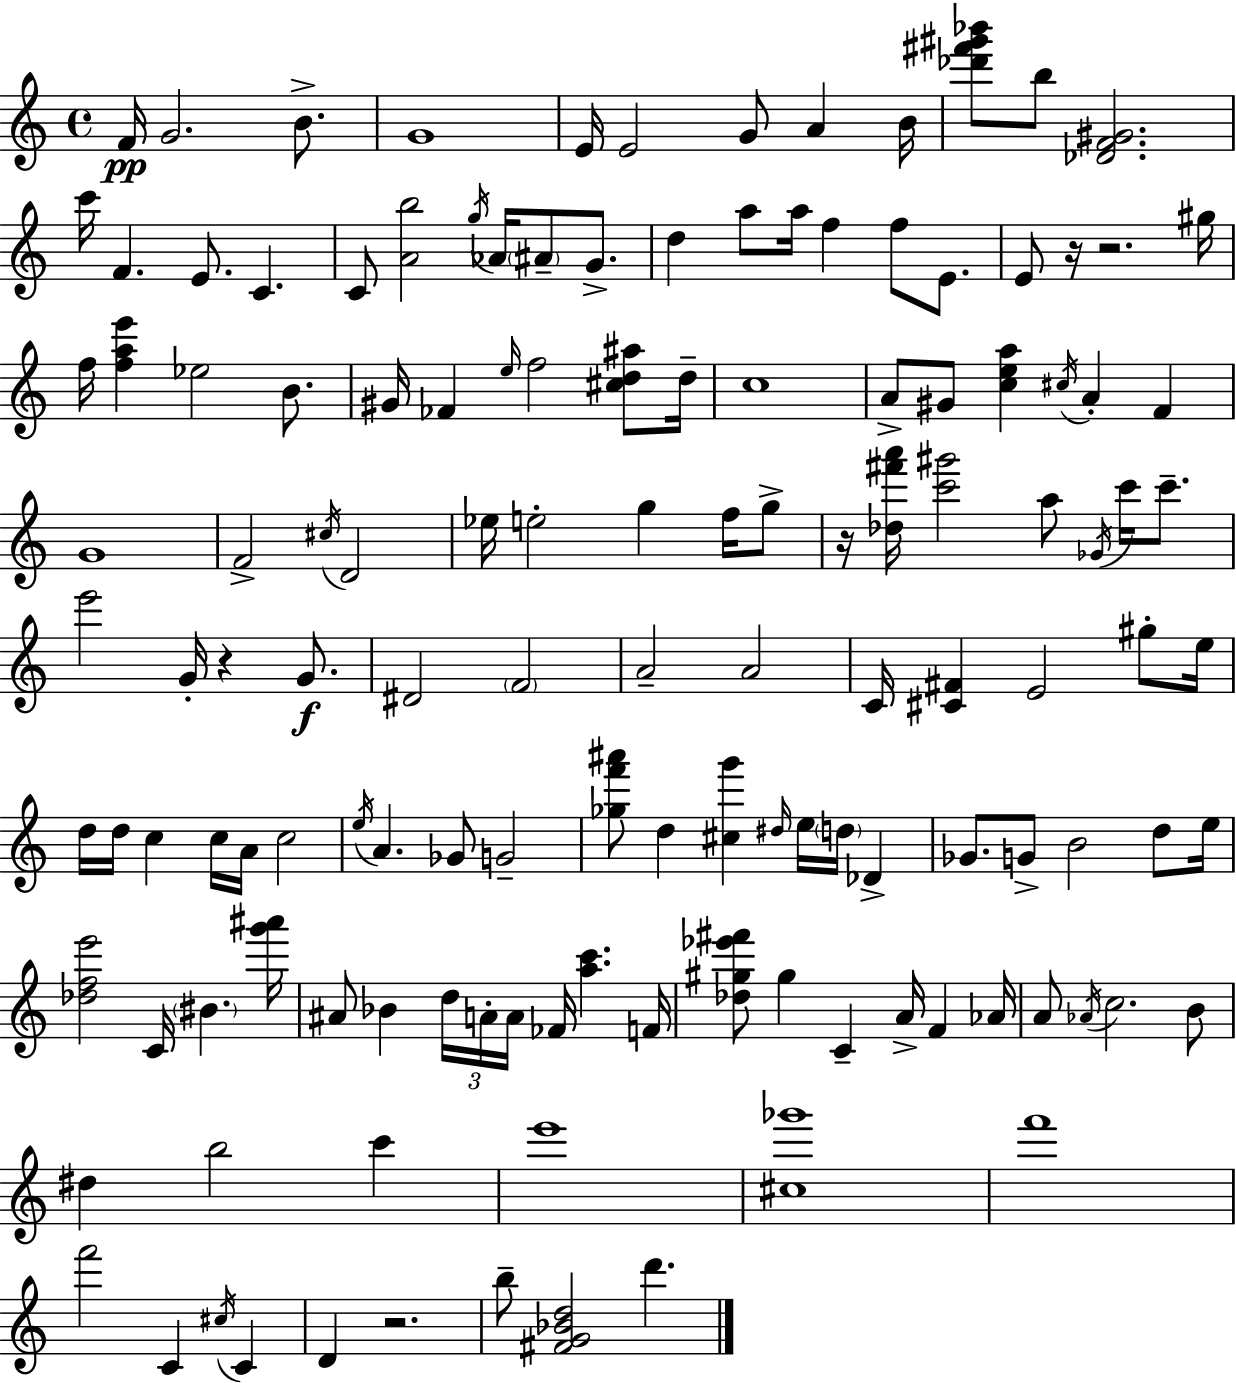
{
  \clef treble
  \time 4/4
  \defaultTimeSignature
  \key a \minor
  f'16\pp g'2. b'8.-> | g'1 | e'16 e'2 g'8 a'4 b'16 | <des''' fis''' gis''' bes'''>8 b''8 <des' f' gis'>2. | \break c'''16 f'4. e'8. c'4. | c'8 <a' b''>2 \acciaccatura { g''16 } aes'16 \parenthesize ais'8-- g'8.-> | d''4 a''8 a''16 f''4 f''8 e'8. | e'8 r16 r2. gis''16 | \break f''16 <f'' a'' e'''>4 ees''2 b'8. | gis'16 fes'4 \grace { e''16 } f''2 <cis'' d'' ais''>8 d''16-- | c''1 | a'8-> gis'8 <c'' e'' a''>4 \acciaccatura { cis''16 } a'4-. f'4 | \break g'1 | f'2-> \acciaccatura { cis''16 } d'2 | ees''16 e''2-. g''4 f''16 g''8-> | r16 <des'' fis''' a'''>16 <c''' gis'''>2 a''8 \acciaccatura { ges'16 } c'''16 c'''8.-- | \break e'''2 g'16-. r4 g'8.\f | dis'2 \parenthesize f'2 | a'2-- a'2 | c'16 <cis' fis'>4 e'2 gis''8-. e''16 | \break d''16 d''16 c''4 c''16 a'16 c''2 | \acciaccatura { e''16 } a'4. ges'8 g'2-- | <ges'' f''' ais'''>8 d''4 <cis'' g'''>4 \grace { dis''16 } e''16 \parenthesize d''16 des'4-> | ges'8. g'8-> b'2 d''8 e''16 | \break <des'' f'' e'''>2 c'16 \parenthesize bis'4. <g''' ais'''>16 | ais'8 bes'4 \tuplet 3/2 { d''16 a'16-. a'16 } fes'16 <a'' c'''>4. f'16 | <des'' gis'' ees''' fis'''>8 gis''4 c'4-- a'16-> f'4 aes'16 | a'8 \acciaccatura { aes'16 } c''2. b'8 | \break dis''4 b''2 c'''4 | e'''1 | <cis'' ges'''>1 | f'''1 | \break f'''2 c'4 \acciaccatura { cis''16 } c'4 | d'4 r2. | b''8-- <fis' g' bes' d''>2 d'''4. | \bar "|."
}